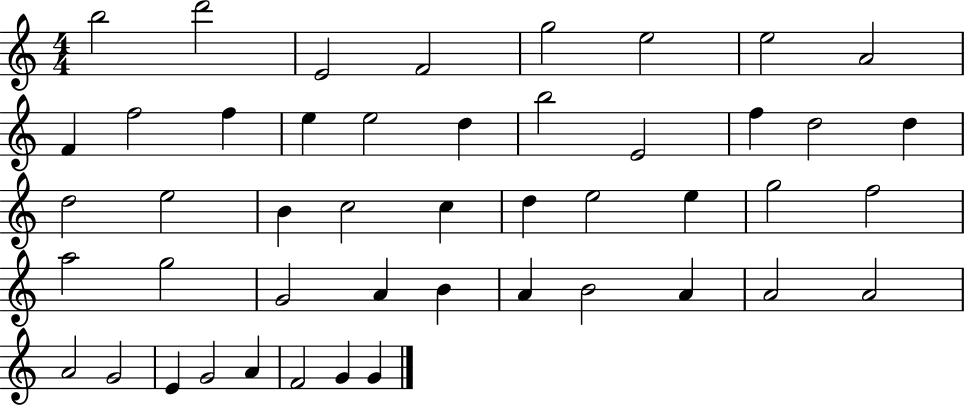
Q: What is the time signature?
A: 4/4